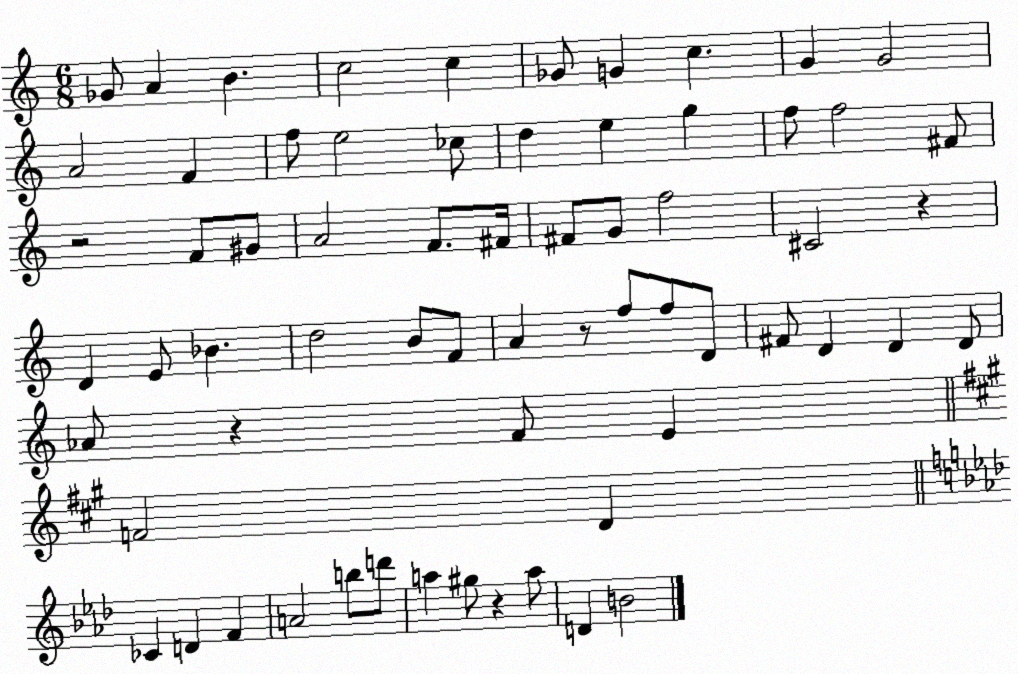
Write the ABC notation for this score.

X:1
T:
M:6/8
L:1/8
K:C
_G A2 B3 | c4 c2 | _G =G2 c3 | G2 G4 |
A4 F2 | f e4 _c | d2 e2 g2 | f f4 ^F |
z4 F ^G | A4 F3/2 ^F/2 | ^F G =f4 | ^C4 z2 |
D2 E _B3 | d4 B F | A2 z f f D | ^F D2 D2 D |
_A z2 F E2 ||
K:A
=F4 D2 ||
K:Fm
_C2 =D2 F2 | =A4 =b =d' | =a2 ^g z2 =a | =D2 =B4 |]